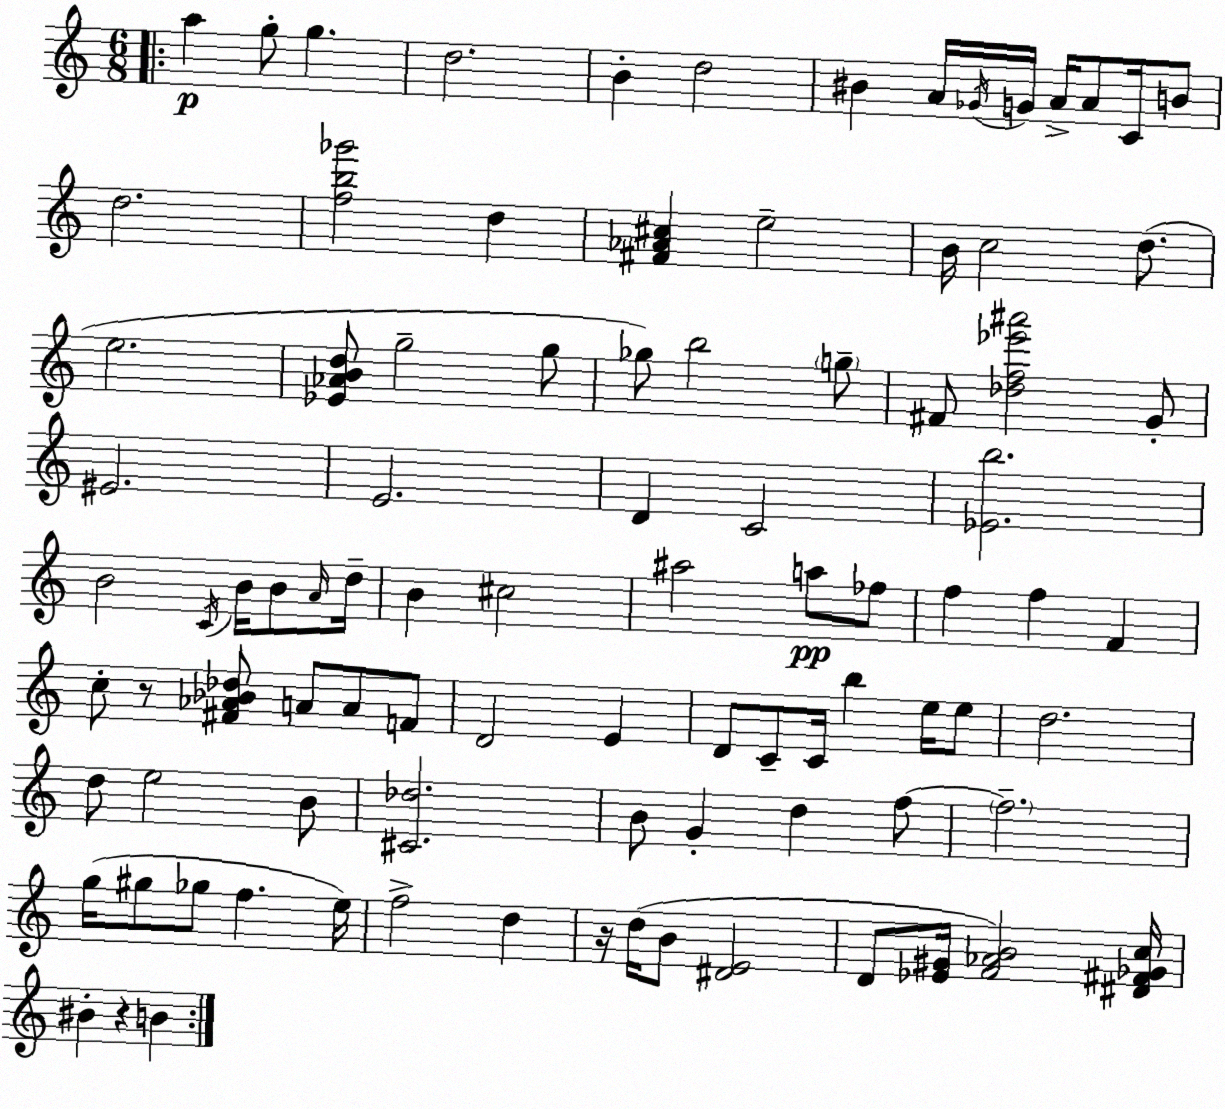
X:1
T:
M:6/8
L:1/8
K:Am
|: !p!a2 .g g3 | d6 | .B2 d4 | ^B2 A/2 {/_G/2} =G/2 !accent!A/2 A C/2 =B |
d6 | [fb_g']4 d2 | [^F_A^c]2 !tenuto!e4 | B/2 c4 (d3/2 |
e6 | [_E_ABd] !tenuto!g4 g | _g) b4 !tenuto!=g | ^F [_d=f_e'^a']4 .G |
^E6 | E6 | D2 C4 | [_Eb]6 |
B4 {/C/2} B/2 B {A/2} !tenuto!d/2 | B2 ^c4 | ^a4 !pp!=a _f | f2 f2 F2 |
.c z [^F_A_B_d] =A =A =F | D4 E2 | D !tenuto!C C/2 b2 e/2 e | d6 |
d e4 B | [^C_d]6 | B .G2 d2 f- | !tenuto!f6 |
(g/2 ^g _g f3 e/2) | !accent!f4 d2 | z/2 (d/2 B [^DE]4 | D [_E^G]/2 [F_AB]4) [^D^F_Gc]/2 |
.^B2 z2 =B2 :|